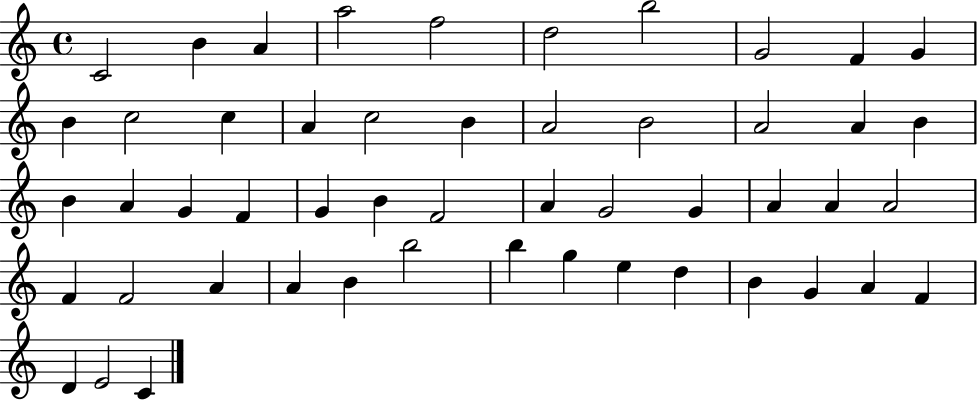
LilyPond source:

{
  \clef treble
  \time 4/4
  \defaultTimeSignature
  \key c \major
  c'2 b'4 a'4 | a''2 f''2 | d''2 b''2 | g'2 f'4 g'4 | \break b'4 c''2 c''4 | a'4 c''2 b'4 | a'2 b'2 | a'2 a'4 b'4 | \break b'4 a'4 g'4 f'4 | g'4 b'4 f'2 | a'4 g'2 g'4 | a'4 a'4 a'2 | \break f'4 f'2 a'4 | a'4 b'4 b''2 | b''4 g''4 e''4 d''4 | b'4 g'4 a'4 f'4 | \break d'4 e'2 c'4 | \bar "|."
}